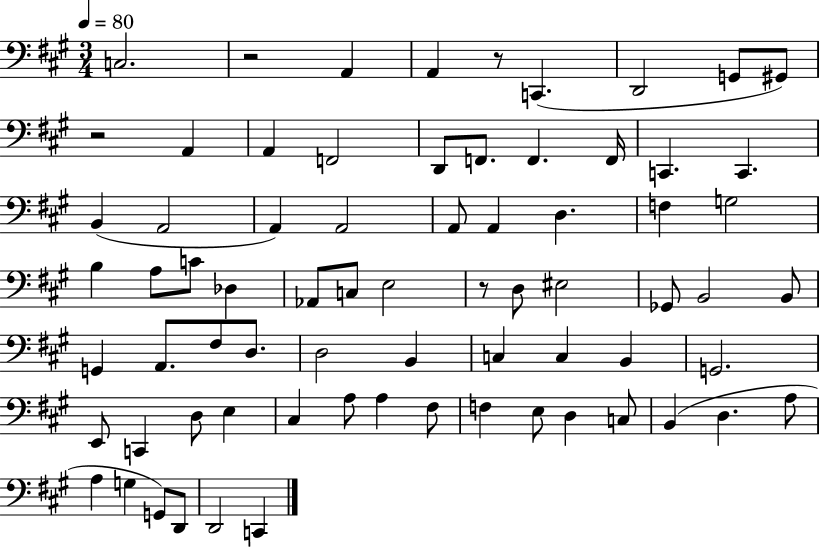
X:1
T:
M:3/4
L:1/8
Q:1/4=80
K:A clef=bass
=C,6 | z4 A,,2 | A,,2 z (=C,,3 | D,,4 =G,, ^G,,) |
z4 A,,2 | A,,2 =F,,4 | D,, =F,,3/2 =F,,3 =F,,/2 | =C,,3 =C,,3 |
(B,,2 A,,4 | A,,2) A,,4 | A,, A,,2 D,3 | =F,2 =G,4 |
B,2 A, =C _D,2 | _A,, =C, E,4 | z D, ^E,4 | _G,, B,,4 B,, |
=G,,2 A,,3/2 F, D,3/2 | D,4 B,,2 | =C,2 =C,2 B,,2 | =G,,6 |
E,, =C,,2 D, E,2 | C,2 A, A,2 F, | =F,2 E, D,2 =C, | (B,,2 D,3 A, |
A,2 =G,2 =G,,) D,, | D,,4 =C,,2 |]